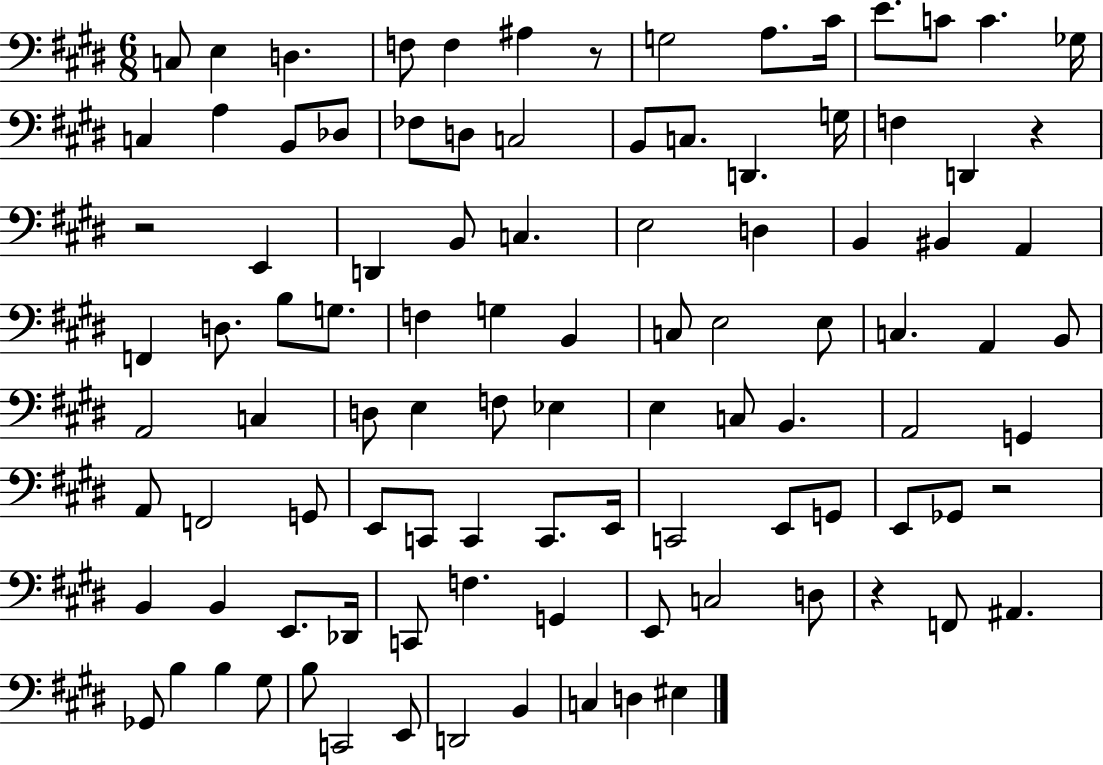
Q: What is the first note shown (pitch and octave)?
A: C3